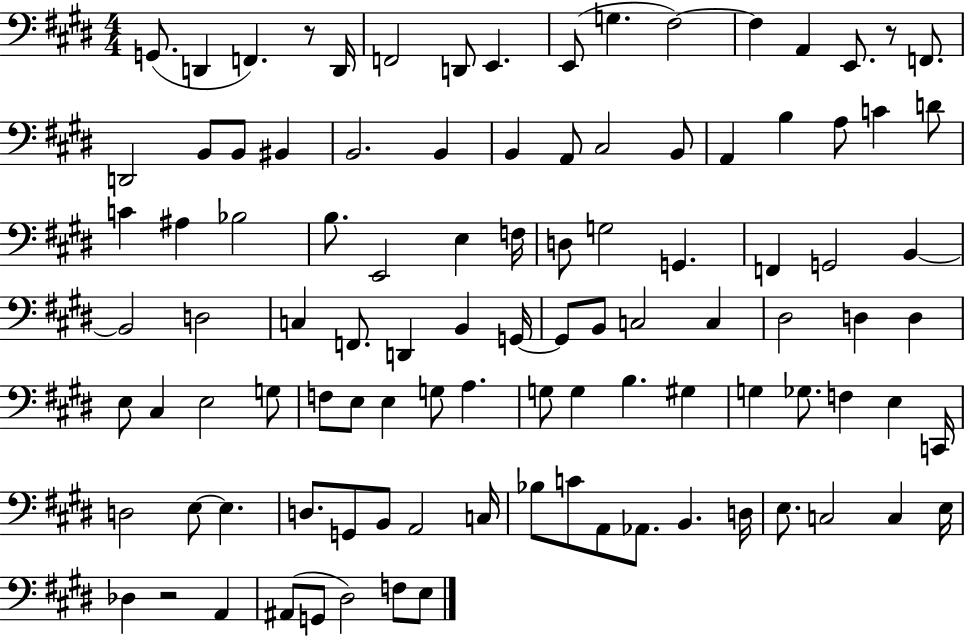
{
  \clef bass
  \numericTimeSignature
  \time 4/4
  \key e \major
  g,8.( d,4 f,4.) r8 d,16 | f,2 d,8 e,4. | e,8( g4. fis2~) | fis4 a,4 e,8. r8 f,8. | \break d,2 b,8 b,8 bis,4 | b,2. b,4 | b,4 a,8 cis2 b,8 | a,4 b4 a8 c'4 d'8 | \break c'4 ais4 bes2 | b8. e,2 e4 f16 | d8 g2 g,4. | f,4 g,2 b,4~ | \break b,2 d2 | c4 f,8. d,4 b,4 g,16~ | g,8 b,8 c2 c4 | dis2 d4 d4 | \break e8 cis4 e2 g8 | f8 e8 e4 g8 a4. | g8 g4 b4. gis4 | g4 ges8. f4 e4 c,16 | \break d2 e8~ e4. | d8. g,8 b,8 a,2 c16 | bes8 c'8 a,8 aes,8. b,4. d16 | e8. c2 c4 e16 | \break des4 r2 a,4 | ais,8( g,8 dis2) f8 e8 | \bar "|."
}